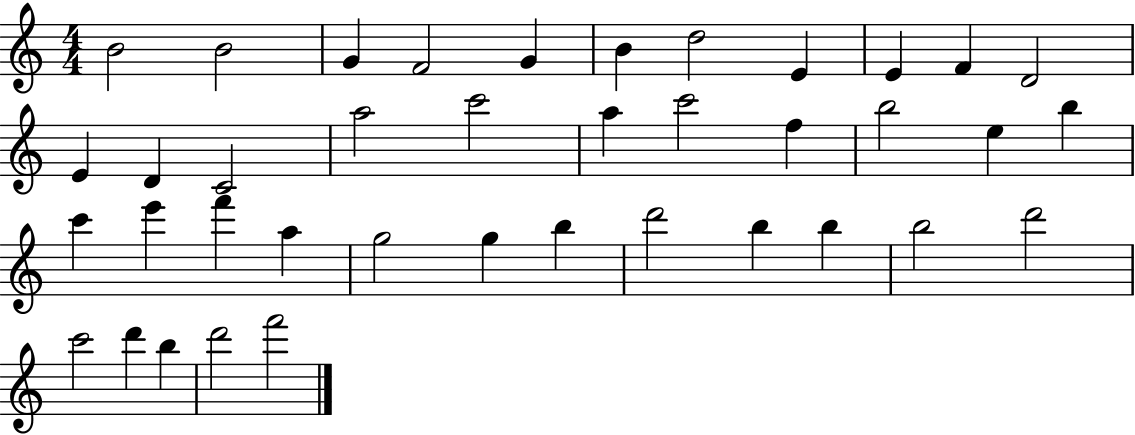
X:1
T:
M:4/4
L:1/8
K:C
B4 B4 | G2 F4 G2 | B2 d4 E2 | E2 F2 D4 |
E2 D2 C4 | a4 c'4 | a2 c'4 f2 | b4 e2 b2 |
c'2 e'2 f'2 a2 | g4 g2 b2 | d'4 b2 b2 | b4 d'4 |
c'4 d'2 b2 | d'4 f'4 |]